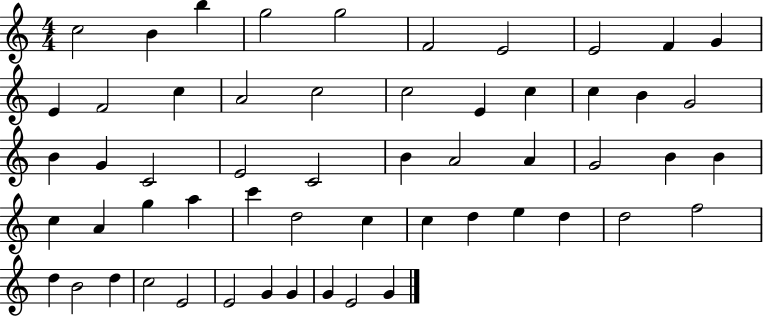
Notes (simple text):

C5/h B4/q B5/q G5/h G5/h F4/h E4/h E4/h F4/q G4/q E4/q F4/h C5/q A4/h C5/h C5/h E4/q C5/q C5/q B4/q G4/h B4/q G4/q C4/h E4/h C4/h B4/q A4/h A4/q G4/h B4/q B4/q C5/q A4/q G5/q A5/q C6/q D5/h C5/q C5/q D5/q E5/q D5/q D5/h F5/h D5/q B4/h D5/q C5/h E4/h E4/h G4/q G4/q G4/q E4/h G4/q